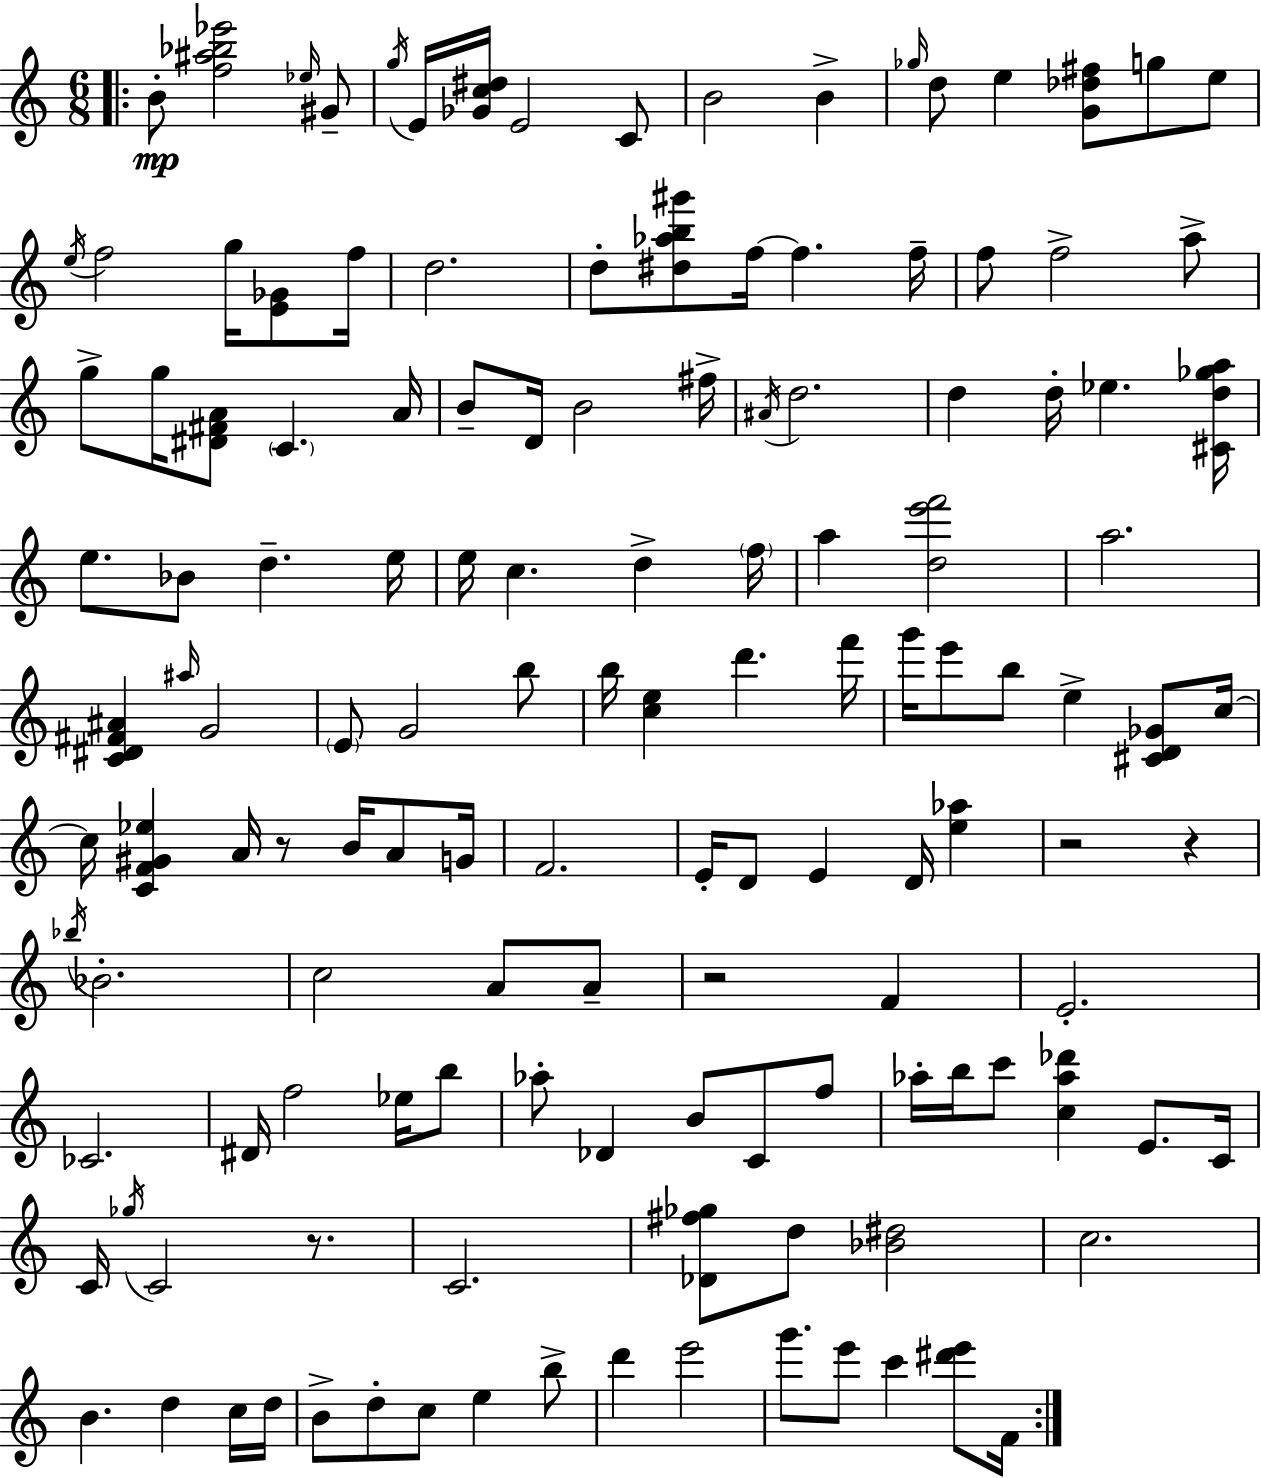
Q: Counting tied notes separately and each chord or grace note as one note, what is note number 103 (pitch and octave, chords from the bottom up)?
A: Ab5